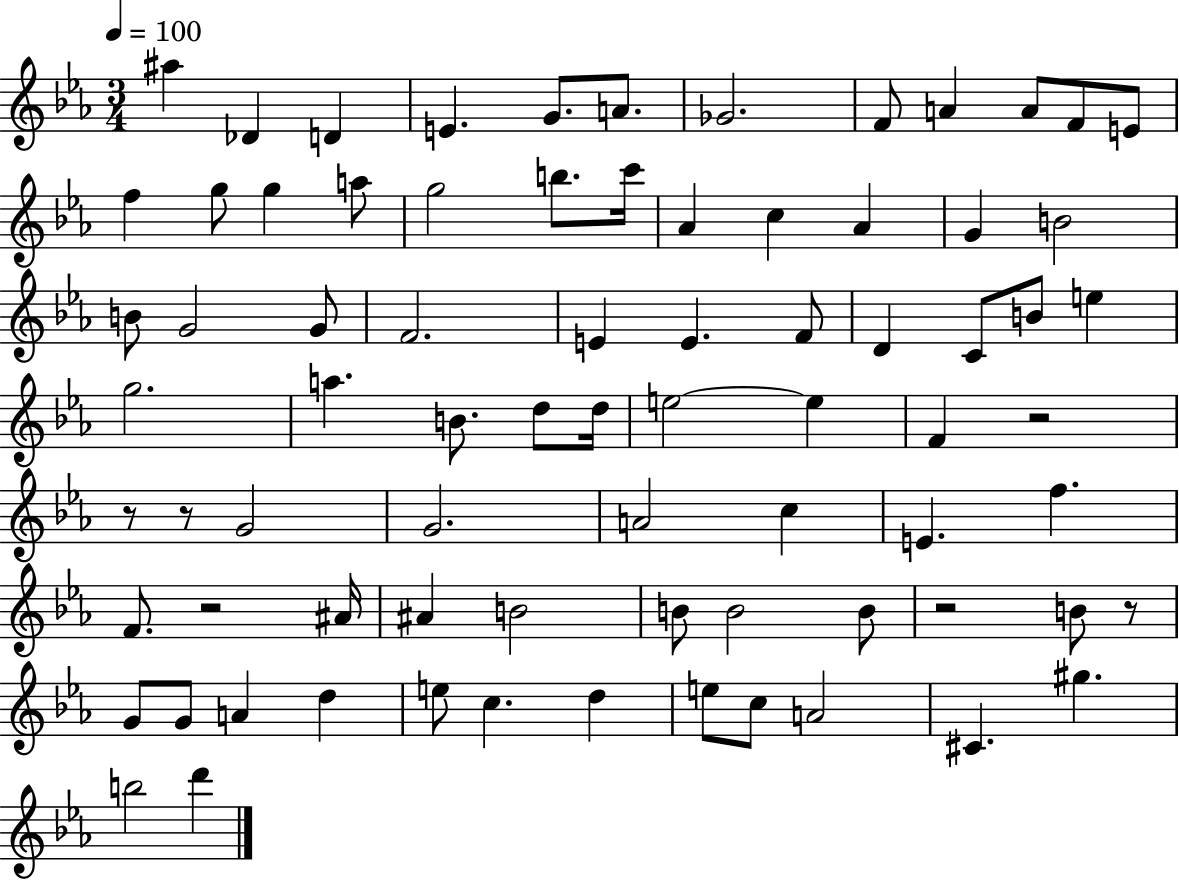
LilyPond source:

{
  \clef treble
  \numericTimeSignature
  \time 3/4
  \key ees \major
  \tempo 4 = 100
  ais''4 des'4 d'4 | e'4. g'8. a'8. | ges'2. | f'8 a'4 a'8 f'8 e'8 | \break f''4 g''8 g''4 a''8 | g''2 b''8. c'''16 | aes'4 c''4 aes'4 | g'4 b'2 | \break b'8 g'2 g'8 | f'2. | e'4 e'4. f'8 | d'4 c'8 b'8 e''4 | \break g''2. | a''4. b'8. d''8 d''16 | e''2~ e''4 | f'4 r2 | \break r8 r8 g'2 | g'2. | a'2 c''4 | e'4. f''4. | \break f'8. r2 ais'16 | ais'4 b'2 | b'8 b'2 b'8 | r2 b'8 r8 | \break g'8 g'8 a'4 d''4 | e''8 c''4. d''4 | e''8 c''8 a'2 | cis'4. gis''4. | \break b''2 d'''4 | \bar "|."
}